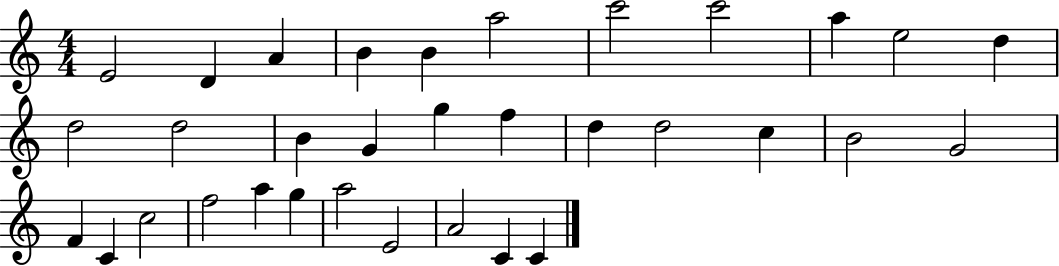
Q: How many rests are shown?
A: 0